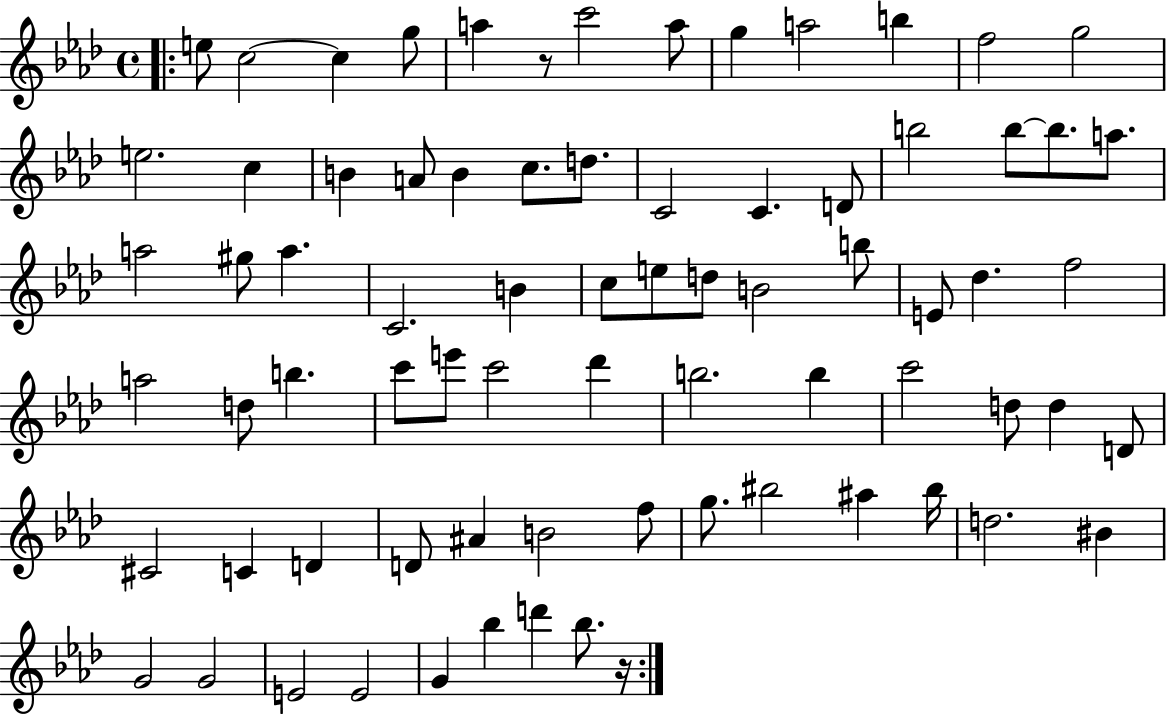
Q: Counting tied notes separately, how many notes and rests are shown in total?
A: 75